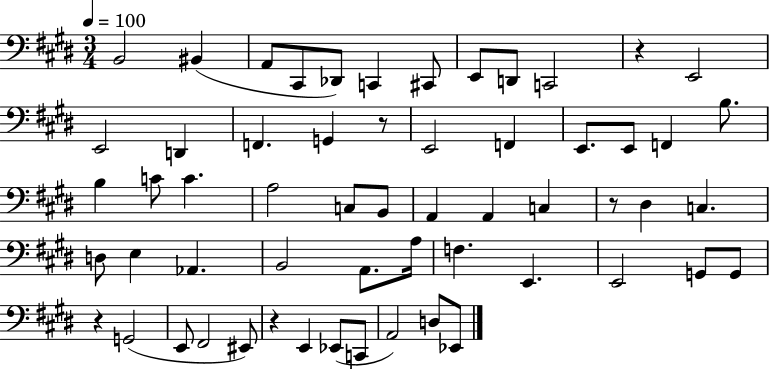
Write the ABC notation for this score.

X:1
T:
M:3/4
L:1/8
Q:1/4=100
K:E clef=bass
B,,4 (^B,,2 | A,, C,, _D,,) =C,,2 ^C,, | E,, =D,, =C,,4 | z2 E,,4 |
E,,4 =D,,2 | =F,,3 =G,,2 z | E,,4 =F,,2 | E,,3/2 E,, =F,,2 B,3/2 |
B,2 =C =C3 | A,4 =C, B,, | A,,2 A,,2 =C,2 | z D,2 =C,3 |
=D, E,2 _A,,3 | B,,4 A,,3/2 A,/2 | =F,3 E,,3 | E,,4 =G,, =G,, |
z2 (=G,,4 | E,, F,,4 ^E,,) | z2 E,,2 (_E,, =C,, | A,,4) =D, _E,, |]